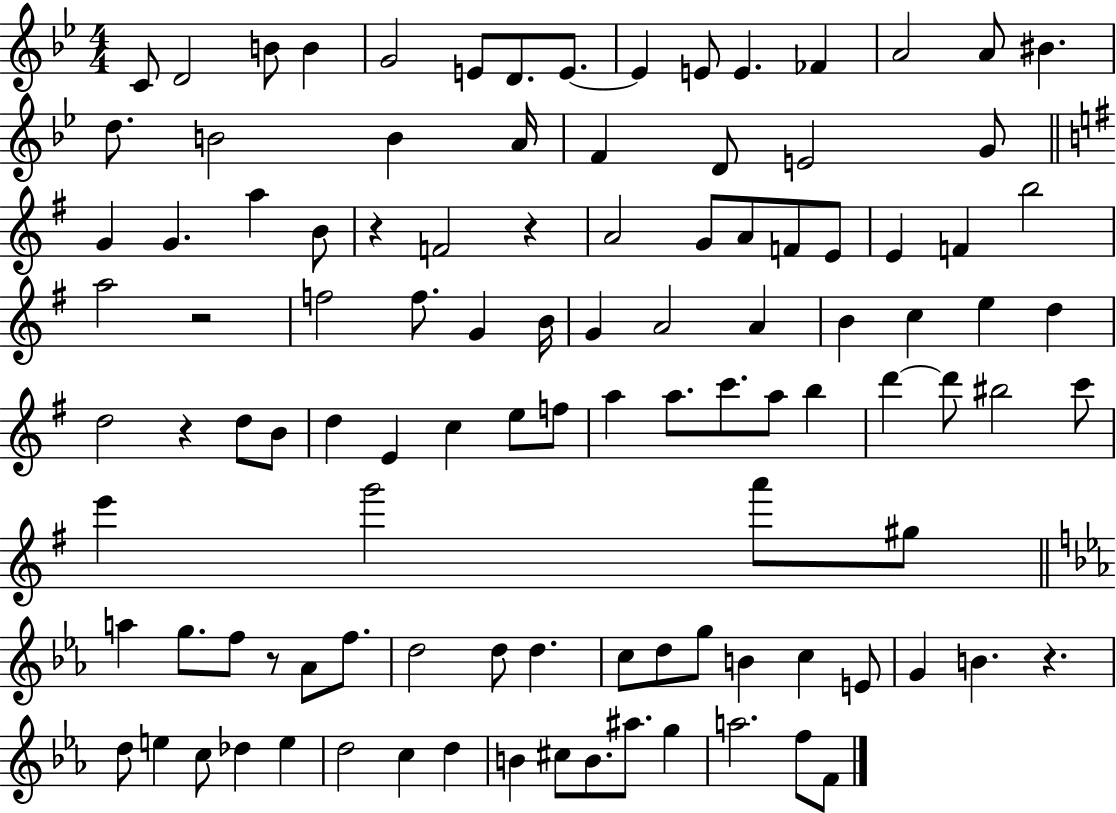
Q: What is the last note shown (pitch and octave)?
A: F4